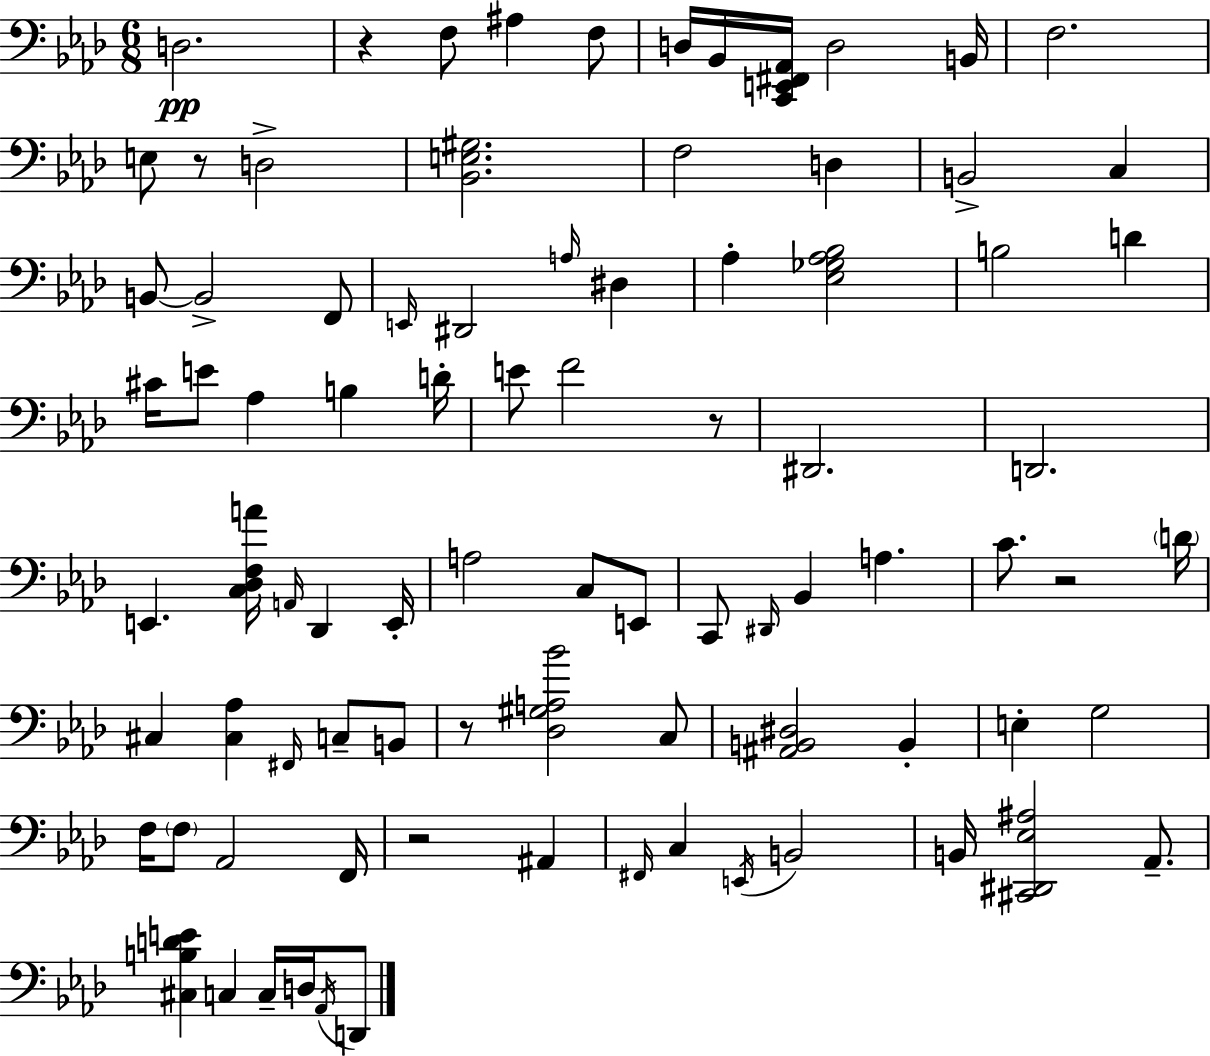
X:1
T:
M:6/8
L:1/8
K:Ab clef=bass
!pp!=D,6 | z2 F, ^A,2 F, | =D,/2 B,,/2 [C,,=E,,^F,,A,,]/2 =D,4 =B,,/2 | F,6 |
=E, z !accent!=D,4 | [B,,=E,^G,]6 | F,4 =D,2 | !accent!=B,,4 C,2 |
=B,,- !accent!=B,,4 F,, | {=E,,/2} ^D,,4 {=A,/2} ^D,2 | .A,2 [E,_G,A,B,]4 | =B,4 =D2 |
^C/2 =E A,2 =B,2 .=D/2 | =E F4 z | ^D,,6 | =D,,6 |
=E,,3 [C,D,F,=A]/2 {=A,,/2} D,,2 .=E,,/2 | =A,4 C, =E,, | C,, {^D,,/2} B,,2 =A,3 | C3/2 z4 =D/2 |
^C,2 [^C,A,]2 {^F,,/2} !tenuto!=C, =B,, | z [D,^G,=A,B]4 C, | [^A,,=B,,^D,]4 .=B,,2 | .=E,2 G,4 |
F,/2 F, A,,4 F,,/2 | z4 ^A,,2 | {^F,,/2} C,2 {/=E,,/2} =B,,4 | =B,,/2 [^C,,^D,,E,^A,]4 !tenuto!_A,,3/2 |
[^C,=B,=D=E]2 =C,2 !tenuto!=C,/2 =D,/2 {/A,,/2} =D,, |]